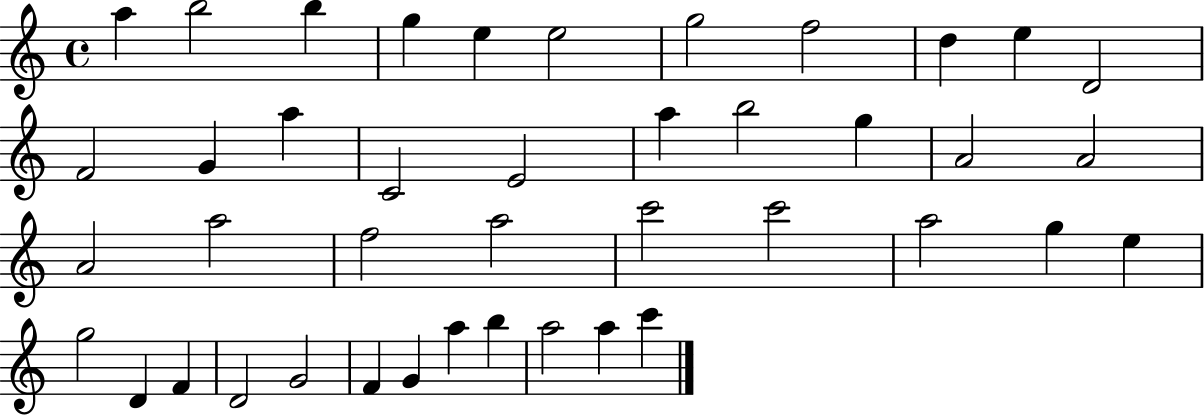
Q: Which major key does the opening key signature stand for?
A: C major